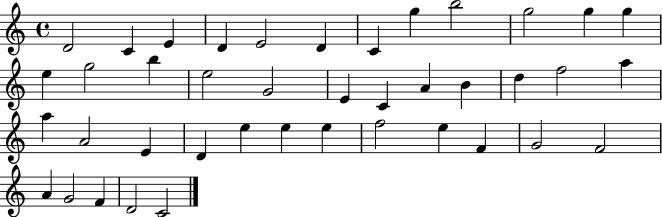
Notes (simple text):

D4/h C4/q E4/q D4/q E4/h D4/q C4/q G5/q B5/h G5/h G5/q G5/q E5/q G5/h B5/q E5/h G4/h E4/q C4/q A4/q B4/q D5/q F5/h A5/q A5/q A4/h E4/q D4/q E5/q E5/q E5/q F5/h E5/q F4/q G4/h F4/h A4/q G4/h F4/q D4/h C4/h